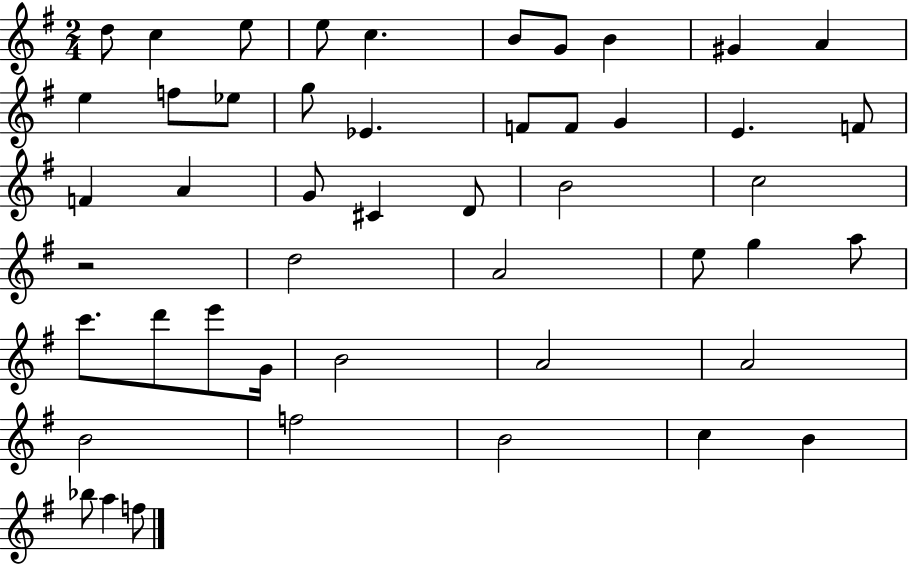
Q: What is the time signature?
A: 2/4